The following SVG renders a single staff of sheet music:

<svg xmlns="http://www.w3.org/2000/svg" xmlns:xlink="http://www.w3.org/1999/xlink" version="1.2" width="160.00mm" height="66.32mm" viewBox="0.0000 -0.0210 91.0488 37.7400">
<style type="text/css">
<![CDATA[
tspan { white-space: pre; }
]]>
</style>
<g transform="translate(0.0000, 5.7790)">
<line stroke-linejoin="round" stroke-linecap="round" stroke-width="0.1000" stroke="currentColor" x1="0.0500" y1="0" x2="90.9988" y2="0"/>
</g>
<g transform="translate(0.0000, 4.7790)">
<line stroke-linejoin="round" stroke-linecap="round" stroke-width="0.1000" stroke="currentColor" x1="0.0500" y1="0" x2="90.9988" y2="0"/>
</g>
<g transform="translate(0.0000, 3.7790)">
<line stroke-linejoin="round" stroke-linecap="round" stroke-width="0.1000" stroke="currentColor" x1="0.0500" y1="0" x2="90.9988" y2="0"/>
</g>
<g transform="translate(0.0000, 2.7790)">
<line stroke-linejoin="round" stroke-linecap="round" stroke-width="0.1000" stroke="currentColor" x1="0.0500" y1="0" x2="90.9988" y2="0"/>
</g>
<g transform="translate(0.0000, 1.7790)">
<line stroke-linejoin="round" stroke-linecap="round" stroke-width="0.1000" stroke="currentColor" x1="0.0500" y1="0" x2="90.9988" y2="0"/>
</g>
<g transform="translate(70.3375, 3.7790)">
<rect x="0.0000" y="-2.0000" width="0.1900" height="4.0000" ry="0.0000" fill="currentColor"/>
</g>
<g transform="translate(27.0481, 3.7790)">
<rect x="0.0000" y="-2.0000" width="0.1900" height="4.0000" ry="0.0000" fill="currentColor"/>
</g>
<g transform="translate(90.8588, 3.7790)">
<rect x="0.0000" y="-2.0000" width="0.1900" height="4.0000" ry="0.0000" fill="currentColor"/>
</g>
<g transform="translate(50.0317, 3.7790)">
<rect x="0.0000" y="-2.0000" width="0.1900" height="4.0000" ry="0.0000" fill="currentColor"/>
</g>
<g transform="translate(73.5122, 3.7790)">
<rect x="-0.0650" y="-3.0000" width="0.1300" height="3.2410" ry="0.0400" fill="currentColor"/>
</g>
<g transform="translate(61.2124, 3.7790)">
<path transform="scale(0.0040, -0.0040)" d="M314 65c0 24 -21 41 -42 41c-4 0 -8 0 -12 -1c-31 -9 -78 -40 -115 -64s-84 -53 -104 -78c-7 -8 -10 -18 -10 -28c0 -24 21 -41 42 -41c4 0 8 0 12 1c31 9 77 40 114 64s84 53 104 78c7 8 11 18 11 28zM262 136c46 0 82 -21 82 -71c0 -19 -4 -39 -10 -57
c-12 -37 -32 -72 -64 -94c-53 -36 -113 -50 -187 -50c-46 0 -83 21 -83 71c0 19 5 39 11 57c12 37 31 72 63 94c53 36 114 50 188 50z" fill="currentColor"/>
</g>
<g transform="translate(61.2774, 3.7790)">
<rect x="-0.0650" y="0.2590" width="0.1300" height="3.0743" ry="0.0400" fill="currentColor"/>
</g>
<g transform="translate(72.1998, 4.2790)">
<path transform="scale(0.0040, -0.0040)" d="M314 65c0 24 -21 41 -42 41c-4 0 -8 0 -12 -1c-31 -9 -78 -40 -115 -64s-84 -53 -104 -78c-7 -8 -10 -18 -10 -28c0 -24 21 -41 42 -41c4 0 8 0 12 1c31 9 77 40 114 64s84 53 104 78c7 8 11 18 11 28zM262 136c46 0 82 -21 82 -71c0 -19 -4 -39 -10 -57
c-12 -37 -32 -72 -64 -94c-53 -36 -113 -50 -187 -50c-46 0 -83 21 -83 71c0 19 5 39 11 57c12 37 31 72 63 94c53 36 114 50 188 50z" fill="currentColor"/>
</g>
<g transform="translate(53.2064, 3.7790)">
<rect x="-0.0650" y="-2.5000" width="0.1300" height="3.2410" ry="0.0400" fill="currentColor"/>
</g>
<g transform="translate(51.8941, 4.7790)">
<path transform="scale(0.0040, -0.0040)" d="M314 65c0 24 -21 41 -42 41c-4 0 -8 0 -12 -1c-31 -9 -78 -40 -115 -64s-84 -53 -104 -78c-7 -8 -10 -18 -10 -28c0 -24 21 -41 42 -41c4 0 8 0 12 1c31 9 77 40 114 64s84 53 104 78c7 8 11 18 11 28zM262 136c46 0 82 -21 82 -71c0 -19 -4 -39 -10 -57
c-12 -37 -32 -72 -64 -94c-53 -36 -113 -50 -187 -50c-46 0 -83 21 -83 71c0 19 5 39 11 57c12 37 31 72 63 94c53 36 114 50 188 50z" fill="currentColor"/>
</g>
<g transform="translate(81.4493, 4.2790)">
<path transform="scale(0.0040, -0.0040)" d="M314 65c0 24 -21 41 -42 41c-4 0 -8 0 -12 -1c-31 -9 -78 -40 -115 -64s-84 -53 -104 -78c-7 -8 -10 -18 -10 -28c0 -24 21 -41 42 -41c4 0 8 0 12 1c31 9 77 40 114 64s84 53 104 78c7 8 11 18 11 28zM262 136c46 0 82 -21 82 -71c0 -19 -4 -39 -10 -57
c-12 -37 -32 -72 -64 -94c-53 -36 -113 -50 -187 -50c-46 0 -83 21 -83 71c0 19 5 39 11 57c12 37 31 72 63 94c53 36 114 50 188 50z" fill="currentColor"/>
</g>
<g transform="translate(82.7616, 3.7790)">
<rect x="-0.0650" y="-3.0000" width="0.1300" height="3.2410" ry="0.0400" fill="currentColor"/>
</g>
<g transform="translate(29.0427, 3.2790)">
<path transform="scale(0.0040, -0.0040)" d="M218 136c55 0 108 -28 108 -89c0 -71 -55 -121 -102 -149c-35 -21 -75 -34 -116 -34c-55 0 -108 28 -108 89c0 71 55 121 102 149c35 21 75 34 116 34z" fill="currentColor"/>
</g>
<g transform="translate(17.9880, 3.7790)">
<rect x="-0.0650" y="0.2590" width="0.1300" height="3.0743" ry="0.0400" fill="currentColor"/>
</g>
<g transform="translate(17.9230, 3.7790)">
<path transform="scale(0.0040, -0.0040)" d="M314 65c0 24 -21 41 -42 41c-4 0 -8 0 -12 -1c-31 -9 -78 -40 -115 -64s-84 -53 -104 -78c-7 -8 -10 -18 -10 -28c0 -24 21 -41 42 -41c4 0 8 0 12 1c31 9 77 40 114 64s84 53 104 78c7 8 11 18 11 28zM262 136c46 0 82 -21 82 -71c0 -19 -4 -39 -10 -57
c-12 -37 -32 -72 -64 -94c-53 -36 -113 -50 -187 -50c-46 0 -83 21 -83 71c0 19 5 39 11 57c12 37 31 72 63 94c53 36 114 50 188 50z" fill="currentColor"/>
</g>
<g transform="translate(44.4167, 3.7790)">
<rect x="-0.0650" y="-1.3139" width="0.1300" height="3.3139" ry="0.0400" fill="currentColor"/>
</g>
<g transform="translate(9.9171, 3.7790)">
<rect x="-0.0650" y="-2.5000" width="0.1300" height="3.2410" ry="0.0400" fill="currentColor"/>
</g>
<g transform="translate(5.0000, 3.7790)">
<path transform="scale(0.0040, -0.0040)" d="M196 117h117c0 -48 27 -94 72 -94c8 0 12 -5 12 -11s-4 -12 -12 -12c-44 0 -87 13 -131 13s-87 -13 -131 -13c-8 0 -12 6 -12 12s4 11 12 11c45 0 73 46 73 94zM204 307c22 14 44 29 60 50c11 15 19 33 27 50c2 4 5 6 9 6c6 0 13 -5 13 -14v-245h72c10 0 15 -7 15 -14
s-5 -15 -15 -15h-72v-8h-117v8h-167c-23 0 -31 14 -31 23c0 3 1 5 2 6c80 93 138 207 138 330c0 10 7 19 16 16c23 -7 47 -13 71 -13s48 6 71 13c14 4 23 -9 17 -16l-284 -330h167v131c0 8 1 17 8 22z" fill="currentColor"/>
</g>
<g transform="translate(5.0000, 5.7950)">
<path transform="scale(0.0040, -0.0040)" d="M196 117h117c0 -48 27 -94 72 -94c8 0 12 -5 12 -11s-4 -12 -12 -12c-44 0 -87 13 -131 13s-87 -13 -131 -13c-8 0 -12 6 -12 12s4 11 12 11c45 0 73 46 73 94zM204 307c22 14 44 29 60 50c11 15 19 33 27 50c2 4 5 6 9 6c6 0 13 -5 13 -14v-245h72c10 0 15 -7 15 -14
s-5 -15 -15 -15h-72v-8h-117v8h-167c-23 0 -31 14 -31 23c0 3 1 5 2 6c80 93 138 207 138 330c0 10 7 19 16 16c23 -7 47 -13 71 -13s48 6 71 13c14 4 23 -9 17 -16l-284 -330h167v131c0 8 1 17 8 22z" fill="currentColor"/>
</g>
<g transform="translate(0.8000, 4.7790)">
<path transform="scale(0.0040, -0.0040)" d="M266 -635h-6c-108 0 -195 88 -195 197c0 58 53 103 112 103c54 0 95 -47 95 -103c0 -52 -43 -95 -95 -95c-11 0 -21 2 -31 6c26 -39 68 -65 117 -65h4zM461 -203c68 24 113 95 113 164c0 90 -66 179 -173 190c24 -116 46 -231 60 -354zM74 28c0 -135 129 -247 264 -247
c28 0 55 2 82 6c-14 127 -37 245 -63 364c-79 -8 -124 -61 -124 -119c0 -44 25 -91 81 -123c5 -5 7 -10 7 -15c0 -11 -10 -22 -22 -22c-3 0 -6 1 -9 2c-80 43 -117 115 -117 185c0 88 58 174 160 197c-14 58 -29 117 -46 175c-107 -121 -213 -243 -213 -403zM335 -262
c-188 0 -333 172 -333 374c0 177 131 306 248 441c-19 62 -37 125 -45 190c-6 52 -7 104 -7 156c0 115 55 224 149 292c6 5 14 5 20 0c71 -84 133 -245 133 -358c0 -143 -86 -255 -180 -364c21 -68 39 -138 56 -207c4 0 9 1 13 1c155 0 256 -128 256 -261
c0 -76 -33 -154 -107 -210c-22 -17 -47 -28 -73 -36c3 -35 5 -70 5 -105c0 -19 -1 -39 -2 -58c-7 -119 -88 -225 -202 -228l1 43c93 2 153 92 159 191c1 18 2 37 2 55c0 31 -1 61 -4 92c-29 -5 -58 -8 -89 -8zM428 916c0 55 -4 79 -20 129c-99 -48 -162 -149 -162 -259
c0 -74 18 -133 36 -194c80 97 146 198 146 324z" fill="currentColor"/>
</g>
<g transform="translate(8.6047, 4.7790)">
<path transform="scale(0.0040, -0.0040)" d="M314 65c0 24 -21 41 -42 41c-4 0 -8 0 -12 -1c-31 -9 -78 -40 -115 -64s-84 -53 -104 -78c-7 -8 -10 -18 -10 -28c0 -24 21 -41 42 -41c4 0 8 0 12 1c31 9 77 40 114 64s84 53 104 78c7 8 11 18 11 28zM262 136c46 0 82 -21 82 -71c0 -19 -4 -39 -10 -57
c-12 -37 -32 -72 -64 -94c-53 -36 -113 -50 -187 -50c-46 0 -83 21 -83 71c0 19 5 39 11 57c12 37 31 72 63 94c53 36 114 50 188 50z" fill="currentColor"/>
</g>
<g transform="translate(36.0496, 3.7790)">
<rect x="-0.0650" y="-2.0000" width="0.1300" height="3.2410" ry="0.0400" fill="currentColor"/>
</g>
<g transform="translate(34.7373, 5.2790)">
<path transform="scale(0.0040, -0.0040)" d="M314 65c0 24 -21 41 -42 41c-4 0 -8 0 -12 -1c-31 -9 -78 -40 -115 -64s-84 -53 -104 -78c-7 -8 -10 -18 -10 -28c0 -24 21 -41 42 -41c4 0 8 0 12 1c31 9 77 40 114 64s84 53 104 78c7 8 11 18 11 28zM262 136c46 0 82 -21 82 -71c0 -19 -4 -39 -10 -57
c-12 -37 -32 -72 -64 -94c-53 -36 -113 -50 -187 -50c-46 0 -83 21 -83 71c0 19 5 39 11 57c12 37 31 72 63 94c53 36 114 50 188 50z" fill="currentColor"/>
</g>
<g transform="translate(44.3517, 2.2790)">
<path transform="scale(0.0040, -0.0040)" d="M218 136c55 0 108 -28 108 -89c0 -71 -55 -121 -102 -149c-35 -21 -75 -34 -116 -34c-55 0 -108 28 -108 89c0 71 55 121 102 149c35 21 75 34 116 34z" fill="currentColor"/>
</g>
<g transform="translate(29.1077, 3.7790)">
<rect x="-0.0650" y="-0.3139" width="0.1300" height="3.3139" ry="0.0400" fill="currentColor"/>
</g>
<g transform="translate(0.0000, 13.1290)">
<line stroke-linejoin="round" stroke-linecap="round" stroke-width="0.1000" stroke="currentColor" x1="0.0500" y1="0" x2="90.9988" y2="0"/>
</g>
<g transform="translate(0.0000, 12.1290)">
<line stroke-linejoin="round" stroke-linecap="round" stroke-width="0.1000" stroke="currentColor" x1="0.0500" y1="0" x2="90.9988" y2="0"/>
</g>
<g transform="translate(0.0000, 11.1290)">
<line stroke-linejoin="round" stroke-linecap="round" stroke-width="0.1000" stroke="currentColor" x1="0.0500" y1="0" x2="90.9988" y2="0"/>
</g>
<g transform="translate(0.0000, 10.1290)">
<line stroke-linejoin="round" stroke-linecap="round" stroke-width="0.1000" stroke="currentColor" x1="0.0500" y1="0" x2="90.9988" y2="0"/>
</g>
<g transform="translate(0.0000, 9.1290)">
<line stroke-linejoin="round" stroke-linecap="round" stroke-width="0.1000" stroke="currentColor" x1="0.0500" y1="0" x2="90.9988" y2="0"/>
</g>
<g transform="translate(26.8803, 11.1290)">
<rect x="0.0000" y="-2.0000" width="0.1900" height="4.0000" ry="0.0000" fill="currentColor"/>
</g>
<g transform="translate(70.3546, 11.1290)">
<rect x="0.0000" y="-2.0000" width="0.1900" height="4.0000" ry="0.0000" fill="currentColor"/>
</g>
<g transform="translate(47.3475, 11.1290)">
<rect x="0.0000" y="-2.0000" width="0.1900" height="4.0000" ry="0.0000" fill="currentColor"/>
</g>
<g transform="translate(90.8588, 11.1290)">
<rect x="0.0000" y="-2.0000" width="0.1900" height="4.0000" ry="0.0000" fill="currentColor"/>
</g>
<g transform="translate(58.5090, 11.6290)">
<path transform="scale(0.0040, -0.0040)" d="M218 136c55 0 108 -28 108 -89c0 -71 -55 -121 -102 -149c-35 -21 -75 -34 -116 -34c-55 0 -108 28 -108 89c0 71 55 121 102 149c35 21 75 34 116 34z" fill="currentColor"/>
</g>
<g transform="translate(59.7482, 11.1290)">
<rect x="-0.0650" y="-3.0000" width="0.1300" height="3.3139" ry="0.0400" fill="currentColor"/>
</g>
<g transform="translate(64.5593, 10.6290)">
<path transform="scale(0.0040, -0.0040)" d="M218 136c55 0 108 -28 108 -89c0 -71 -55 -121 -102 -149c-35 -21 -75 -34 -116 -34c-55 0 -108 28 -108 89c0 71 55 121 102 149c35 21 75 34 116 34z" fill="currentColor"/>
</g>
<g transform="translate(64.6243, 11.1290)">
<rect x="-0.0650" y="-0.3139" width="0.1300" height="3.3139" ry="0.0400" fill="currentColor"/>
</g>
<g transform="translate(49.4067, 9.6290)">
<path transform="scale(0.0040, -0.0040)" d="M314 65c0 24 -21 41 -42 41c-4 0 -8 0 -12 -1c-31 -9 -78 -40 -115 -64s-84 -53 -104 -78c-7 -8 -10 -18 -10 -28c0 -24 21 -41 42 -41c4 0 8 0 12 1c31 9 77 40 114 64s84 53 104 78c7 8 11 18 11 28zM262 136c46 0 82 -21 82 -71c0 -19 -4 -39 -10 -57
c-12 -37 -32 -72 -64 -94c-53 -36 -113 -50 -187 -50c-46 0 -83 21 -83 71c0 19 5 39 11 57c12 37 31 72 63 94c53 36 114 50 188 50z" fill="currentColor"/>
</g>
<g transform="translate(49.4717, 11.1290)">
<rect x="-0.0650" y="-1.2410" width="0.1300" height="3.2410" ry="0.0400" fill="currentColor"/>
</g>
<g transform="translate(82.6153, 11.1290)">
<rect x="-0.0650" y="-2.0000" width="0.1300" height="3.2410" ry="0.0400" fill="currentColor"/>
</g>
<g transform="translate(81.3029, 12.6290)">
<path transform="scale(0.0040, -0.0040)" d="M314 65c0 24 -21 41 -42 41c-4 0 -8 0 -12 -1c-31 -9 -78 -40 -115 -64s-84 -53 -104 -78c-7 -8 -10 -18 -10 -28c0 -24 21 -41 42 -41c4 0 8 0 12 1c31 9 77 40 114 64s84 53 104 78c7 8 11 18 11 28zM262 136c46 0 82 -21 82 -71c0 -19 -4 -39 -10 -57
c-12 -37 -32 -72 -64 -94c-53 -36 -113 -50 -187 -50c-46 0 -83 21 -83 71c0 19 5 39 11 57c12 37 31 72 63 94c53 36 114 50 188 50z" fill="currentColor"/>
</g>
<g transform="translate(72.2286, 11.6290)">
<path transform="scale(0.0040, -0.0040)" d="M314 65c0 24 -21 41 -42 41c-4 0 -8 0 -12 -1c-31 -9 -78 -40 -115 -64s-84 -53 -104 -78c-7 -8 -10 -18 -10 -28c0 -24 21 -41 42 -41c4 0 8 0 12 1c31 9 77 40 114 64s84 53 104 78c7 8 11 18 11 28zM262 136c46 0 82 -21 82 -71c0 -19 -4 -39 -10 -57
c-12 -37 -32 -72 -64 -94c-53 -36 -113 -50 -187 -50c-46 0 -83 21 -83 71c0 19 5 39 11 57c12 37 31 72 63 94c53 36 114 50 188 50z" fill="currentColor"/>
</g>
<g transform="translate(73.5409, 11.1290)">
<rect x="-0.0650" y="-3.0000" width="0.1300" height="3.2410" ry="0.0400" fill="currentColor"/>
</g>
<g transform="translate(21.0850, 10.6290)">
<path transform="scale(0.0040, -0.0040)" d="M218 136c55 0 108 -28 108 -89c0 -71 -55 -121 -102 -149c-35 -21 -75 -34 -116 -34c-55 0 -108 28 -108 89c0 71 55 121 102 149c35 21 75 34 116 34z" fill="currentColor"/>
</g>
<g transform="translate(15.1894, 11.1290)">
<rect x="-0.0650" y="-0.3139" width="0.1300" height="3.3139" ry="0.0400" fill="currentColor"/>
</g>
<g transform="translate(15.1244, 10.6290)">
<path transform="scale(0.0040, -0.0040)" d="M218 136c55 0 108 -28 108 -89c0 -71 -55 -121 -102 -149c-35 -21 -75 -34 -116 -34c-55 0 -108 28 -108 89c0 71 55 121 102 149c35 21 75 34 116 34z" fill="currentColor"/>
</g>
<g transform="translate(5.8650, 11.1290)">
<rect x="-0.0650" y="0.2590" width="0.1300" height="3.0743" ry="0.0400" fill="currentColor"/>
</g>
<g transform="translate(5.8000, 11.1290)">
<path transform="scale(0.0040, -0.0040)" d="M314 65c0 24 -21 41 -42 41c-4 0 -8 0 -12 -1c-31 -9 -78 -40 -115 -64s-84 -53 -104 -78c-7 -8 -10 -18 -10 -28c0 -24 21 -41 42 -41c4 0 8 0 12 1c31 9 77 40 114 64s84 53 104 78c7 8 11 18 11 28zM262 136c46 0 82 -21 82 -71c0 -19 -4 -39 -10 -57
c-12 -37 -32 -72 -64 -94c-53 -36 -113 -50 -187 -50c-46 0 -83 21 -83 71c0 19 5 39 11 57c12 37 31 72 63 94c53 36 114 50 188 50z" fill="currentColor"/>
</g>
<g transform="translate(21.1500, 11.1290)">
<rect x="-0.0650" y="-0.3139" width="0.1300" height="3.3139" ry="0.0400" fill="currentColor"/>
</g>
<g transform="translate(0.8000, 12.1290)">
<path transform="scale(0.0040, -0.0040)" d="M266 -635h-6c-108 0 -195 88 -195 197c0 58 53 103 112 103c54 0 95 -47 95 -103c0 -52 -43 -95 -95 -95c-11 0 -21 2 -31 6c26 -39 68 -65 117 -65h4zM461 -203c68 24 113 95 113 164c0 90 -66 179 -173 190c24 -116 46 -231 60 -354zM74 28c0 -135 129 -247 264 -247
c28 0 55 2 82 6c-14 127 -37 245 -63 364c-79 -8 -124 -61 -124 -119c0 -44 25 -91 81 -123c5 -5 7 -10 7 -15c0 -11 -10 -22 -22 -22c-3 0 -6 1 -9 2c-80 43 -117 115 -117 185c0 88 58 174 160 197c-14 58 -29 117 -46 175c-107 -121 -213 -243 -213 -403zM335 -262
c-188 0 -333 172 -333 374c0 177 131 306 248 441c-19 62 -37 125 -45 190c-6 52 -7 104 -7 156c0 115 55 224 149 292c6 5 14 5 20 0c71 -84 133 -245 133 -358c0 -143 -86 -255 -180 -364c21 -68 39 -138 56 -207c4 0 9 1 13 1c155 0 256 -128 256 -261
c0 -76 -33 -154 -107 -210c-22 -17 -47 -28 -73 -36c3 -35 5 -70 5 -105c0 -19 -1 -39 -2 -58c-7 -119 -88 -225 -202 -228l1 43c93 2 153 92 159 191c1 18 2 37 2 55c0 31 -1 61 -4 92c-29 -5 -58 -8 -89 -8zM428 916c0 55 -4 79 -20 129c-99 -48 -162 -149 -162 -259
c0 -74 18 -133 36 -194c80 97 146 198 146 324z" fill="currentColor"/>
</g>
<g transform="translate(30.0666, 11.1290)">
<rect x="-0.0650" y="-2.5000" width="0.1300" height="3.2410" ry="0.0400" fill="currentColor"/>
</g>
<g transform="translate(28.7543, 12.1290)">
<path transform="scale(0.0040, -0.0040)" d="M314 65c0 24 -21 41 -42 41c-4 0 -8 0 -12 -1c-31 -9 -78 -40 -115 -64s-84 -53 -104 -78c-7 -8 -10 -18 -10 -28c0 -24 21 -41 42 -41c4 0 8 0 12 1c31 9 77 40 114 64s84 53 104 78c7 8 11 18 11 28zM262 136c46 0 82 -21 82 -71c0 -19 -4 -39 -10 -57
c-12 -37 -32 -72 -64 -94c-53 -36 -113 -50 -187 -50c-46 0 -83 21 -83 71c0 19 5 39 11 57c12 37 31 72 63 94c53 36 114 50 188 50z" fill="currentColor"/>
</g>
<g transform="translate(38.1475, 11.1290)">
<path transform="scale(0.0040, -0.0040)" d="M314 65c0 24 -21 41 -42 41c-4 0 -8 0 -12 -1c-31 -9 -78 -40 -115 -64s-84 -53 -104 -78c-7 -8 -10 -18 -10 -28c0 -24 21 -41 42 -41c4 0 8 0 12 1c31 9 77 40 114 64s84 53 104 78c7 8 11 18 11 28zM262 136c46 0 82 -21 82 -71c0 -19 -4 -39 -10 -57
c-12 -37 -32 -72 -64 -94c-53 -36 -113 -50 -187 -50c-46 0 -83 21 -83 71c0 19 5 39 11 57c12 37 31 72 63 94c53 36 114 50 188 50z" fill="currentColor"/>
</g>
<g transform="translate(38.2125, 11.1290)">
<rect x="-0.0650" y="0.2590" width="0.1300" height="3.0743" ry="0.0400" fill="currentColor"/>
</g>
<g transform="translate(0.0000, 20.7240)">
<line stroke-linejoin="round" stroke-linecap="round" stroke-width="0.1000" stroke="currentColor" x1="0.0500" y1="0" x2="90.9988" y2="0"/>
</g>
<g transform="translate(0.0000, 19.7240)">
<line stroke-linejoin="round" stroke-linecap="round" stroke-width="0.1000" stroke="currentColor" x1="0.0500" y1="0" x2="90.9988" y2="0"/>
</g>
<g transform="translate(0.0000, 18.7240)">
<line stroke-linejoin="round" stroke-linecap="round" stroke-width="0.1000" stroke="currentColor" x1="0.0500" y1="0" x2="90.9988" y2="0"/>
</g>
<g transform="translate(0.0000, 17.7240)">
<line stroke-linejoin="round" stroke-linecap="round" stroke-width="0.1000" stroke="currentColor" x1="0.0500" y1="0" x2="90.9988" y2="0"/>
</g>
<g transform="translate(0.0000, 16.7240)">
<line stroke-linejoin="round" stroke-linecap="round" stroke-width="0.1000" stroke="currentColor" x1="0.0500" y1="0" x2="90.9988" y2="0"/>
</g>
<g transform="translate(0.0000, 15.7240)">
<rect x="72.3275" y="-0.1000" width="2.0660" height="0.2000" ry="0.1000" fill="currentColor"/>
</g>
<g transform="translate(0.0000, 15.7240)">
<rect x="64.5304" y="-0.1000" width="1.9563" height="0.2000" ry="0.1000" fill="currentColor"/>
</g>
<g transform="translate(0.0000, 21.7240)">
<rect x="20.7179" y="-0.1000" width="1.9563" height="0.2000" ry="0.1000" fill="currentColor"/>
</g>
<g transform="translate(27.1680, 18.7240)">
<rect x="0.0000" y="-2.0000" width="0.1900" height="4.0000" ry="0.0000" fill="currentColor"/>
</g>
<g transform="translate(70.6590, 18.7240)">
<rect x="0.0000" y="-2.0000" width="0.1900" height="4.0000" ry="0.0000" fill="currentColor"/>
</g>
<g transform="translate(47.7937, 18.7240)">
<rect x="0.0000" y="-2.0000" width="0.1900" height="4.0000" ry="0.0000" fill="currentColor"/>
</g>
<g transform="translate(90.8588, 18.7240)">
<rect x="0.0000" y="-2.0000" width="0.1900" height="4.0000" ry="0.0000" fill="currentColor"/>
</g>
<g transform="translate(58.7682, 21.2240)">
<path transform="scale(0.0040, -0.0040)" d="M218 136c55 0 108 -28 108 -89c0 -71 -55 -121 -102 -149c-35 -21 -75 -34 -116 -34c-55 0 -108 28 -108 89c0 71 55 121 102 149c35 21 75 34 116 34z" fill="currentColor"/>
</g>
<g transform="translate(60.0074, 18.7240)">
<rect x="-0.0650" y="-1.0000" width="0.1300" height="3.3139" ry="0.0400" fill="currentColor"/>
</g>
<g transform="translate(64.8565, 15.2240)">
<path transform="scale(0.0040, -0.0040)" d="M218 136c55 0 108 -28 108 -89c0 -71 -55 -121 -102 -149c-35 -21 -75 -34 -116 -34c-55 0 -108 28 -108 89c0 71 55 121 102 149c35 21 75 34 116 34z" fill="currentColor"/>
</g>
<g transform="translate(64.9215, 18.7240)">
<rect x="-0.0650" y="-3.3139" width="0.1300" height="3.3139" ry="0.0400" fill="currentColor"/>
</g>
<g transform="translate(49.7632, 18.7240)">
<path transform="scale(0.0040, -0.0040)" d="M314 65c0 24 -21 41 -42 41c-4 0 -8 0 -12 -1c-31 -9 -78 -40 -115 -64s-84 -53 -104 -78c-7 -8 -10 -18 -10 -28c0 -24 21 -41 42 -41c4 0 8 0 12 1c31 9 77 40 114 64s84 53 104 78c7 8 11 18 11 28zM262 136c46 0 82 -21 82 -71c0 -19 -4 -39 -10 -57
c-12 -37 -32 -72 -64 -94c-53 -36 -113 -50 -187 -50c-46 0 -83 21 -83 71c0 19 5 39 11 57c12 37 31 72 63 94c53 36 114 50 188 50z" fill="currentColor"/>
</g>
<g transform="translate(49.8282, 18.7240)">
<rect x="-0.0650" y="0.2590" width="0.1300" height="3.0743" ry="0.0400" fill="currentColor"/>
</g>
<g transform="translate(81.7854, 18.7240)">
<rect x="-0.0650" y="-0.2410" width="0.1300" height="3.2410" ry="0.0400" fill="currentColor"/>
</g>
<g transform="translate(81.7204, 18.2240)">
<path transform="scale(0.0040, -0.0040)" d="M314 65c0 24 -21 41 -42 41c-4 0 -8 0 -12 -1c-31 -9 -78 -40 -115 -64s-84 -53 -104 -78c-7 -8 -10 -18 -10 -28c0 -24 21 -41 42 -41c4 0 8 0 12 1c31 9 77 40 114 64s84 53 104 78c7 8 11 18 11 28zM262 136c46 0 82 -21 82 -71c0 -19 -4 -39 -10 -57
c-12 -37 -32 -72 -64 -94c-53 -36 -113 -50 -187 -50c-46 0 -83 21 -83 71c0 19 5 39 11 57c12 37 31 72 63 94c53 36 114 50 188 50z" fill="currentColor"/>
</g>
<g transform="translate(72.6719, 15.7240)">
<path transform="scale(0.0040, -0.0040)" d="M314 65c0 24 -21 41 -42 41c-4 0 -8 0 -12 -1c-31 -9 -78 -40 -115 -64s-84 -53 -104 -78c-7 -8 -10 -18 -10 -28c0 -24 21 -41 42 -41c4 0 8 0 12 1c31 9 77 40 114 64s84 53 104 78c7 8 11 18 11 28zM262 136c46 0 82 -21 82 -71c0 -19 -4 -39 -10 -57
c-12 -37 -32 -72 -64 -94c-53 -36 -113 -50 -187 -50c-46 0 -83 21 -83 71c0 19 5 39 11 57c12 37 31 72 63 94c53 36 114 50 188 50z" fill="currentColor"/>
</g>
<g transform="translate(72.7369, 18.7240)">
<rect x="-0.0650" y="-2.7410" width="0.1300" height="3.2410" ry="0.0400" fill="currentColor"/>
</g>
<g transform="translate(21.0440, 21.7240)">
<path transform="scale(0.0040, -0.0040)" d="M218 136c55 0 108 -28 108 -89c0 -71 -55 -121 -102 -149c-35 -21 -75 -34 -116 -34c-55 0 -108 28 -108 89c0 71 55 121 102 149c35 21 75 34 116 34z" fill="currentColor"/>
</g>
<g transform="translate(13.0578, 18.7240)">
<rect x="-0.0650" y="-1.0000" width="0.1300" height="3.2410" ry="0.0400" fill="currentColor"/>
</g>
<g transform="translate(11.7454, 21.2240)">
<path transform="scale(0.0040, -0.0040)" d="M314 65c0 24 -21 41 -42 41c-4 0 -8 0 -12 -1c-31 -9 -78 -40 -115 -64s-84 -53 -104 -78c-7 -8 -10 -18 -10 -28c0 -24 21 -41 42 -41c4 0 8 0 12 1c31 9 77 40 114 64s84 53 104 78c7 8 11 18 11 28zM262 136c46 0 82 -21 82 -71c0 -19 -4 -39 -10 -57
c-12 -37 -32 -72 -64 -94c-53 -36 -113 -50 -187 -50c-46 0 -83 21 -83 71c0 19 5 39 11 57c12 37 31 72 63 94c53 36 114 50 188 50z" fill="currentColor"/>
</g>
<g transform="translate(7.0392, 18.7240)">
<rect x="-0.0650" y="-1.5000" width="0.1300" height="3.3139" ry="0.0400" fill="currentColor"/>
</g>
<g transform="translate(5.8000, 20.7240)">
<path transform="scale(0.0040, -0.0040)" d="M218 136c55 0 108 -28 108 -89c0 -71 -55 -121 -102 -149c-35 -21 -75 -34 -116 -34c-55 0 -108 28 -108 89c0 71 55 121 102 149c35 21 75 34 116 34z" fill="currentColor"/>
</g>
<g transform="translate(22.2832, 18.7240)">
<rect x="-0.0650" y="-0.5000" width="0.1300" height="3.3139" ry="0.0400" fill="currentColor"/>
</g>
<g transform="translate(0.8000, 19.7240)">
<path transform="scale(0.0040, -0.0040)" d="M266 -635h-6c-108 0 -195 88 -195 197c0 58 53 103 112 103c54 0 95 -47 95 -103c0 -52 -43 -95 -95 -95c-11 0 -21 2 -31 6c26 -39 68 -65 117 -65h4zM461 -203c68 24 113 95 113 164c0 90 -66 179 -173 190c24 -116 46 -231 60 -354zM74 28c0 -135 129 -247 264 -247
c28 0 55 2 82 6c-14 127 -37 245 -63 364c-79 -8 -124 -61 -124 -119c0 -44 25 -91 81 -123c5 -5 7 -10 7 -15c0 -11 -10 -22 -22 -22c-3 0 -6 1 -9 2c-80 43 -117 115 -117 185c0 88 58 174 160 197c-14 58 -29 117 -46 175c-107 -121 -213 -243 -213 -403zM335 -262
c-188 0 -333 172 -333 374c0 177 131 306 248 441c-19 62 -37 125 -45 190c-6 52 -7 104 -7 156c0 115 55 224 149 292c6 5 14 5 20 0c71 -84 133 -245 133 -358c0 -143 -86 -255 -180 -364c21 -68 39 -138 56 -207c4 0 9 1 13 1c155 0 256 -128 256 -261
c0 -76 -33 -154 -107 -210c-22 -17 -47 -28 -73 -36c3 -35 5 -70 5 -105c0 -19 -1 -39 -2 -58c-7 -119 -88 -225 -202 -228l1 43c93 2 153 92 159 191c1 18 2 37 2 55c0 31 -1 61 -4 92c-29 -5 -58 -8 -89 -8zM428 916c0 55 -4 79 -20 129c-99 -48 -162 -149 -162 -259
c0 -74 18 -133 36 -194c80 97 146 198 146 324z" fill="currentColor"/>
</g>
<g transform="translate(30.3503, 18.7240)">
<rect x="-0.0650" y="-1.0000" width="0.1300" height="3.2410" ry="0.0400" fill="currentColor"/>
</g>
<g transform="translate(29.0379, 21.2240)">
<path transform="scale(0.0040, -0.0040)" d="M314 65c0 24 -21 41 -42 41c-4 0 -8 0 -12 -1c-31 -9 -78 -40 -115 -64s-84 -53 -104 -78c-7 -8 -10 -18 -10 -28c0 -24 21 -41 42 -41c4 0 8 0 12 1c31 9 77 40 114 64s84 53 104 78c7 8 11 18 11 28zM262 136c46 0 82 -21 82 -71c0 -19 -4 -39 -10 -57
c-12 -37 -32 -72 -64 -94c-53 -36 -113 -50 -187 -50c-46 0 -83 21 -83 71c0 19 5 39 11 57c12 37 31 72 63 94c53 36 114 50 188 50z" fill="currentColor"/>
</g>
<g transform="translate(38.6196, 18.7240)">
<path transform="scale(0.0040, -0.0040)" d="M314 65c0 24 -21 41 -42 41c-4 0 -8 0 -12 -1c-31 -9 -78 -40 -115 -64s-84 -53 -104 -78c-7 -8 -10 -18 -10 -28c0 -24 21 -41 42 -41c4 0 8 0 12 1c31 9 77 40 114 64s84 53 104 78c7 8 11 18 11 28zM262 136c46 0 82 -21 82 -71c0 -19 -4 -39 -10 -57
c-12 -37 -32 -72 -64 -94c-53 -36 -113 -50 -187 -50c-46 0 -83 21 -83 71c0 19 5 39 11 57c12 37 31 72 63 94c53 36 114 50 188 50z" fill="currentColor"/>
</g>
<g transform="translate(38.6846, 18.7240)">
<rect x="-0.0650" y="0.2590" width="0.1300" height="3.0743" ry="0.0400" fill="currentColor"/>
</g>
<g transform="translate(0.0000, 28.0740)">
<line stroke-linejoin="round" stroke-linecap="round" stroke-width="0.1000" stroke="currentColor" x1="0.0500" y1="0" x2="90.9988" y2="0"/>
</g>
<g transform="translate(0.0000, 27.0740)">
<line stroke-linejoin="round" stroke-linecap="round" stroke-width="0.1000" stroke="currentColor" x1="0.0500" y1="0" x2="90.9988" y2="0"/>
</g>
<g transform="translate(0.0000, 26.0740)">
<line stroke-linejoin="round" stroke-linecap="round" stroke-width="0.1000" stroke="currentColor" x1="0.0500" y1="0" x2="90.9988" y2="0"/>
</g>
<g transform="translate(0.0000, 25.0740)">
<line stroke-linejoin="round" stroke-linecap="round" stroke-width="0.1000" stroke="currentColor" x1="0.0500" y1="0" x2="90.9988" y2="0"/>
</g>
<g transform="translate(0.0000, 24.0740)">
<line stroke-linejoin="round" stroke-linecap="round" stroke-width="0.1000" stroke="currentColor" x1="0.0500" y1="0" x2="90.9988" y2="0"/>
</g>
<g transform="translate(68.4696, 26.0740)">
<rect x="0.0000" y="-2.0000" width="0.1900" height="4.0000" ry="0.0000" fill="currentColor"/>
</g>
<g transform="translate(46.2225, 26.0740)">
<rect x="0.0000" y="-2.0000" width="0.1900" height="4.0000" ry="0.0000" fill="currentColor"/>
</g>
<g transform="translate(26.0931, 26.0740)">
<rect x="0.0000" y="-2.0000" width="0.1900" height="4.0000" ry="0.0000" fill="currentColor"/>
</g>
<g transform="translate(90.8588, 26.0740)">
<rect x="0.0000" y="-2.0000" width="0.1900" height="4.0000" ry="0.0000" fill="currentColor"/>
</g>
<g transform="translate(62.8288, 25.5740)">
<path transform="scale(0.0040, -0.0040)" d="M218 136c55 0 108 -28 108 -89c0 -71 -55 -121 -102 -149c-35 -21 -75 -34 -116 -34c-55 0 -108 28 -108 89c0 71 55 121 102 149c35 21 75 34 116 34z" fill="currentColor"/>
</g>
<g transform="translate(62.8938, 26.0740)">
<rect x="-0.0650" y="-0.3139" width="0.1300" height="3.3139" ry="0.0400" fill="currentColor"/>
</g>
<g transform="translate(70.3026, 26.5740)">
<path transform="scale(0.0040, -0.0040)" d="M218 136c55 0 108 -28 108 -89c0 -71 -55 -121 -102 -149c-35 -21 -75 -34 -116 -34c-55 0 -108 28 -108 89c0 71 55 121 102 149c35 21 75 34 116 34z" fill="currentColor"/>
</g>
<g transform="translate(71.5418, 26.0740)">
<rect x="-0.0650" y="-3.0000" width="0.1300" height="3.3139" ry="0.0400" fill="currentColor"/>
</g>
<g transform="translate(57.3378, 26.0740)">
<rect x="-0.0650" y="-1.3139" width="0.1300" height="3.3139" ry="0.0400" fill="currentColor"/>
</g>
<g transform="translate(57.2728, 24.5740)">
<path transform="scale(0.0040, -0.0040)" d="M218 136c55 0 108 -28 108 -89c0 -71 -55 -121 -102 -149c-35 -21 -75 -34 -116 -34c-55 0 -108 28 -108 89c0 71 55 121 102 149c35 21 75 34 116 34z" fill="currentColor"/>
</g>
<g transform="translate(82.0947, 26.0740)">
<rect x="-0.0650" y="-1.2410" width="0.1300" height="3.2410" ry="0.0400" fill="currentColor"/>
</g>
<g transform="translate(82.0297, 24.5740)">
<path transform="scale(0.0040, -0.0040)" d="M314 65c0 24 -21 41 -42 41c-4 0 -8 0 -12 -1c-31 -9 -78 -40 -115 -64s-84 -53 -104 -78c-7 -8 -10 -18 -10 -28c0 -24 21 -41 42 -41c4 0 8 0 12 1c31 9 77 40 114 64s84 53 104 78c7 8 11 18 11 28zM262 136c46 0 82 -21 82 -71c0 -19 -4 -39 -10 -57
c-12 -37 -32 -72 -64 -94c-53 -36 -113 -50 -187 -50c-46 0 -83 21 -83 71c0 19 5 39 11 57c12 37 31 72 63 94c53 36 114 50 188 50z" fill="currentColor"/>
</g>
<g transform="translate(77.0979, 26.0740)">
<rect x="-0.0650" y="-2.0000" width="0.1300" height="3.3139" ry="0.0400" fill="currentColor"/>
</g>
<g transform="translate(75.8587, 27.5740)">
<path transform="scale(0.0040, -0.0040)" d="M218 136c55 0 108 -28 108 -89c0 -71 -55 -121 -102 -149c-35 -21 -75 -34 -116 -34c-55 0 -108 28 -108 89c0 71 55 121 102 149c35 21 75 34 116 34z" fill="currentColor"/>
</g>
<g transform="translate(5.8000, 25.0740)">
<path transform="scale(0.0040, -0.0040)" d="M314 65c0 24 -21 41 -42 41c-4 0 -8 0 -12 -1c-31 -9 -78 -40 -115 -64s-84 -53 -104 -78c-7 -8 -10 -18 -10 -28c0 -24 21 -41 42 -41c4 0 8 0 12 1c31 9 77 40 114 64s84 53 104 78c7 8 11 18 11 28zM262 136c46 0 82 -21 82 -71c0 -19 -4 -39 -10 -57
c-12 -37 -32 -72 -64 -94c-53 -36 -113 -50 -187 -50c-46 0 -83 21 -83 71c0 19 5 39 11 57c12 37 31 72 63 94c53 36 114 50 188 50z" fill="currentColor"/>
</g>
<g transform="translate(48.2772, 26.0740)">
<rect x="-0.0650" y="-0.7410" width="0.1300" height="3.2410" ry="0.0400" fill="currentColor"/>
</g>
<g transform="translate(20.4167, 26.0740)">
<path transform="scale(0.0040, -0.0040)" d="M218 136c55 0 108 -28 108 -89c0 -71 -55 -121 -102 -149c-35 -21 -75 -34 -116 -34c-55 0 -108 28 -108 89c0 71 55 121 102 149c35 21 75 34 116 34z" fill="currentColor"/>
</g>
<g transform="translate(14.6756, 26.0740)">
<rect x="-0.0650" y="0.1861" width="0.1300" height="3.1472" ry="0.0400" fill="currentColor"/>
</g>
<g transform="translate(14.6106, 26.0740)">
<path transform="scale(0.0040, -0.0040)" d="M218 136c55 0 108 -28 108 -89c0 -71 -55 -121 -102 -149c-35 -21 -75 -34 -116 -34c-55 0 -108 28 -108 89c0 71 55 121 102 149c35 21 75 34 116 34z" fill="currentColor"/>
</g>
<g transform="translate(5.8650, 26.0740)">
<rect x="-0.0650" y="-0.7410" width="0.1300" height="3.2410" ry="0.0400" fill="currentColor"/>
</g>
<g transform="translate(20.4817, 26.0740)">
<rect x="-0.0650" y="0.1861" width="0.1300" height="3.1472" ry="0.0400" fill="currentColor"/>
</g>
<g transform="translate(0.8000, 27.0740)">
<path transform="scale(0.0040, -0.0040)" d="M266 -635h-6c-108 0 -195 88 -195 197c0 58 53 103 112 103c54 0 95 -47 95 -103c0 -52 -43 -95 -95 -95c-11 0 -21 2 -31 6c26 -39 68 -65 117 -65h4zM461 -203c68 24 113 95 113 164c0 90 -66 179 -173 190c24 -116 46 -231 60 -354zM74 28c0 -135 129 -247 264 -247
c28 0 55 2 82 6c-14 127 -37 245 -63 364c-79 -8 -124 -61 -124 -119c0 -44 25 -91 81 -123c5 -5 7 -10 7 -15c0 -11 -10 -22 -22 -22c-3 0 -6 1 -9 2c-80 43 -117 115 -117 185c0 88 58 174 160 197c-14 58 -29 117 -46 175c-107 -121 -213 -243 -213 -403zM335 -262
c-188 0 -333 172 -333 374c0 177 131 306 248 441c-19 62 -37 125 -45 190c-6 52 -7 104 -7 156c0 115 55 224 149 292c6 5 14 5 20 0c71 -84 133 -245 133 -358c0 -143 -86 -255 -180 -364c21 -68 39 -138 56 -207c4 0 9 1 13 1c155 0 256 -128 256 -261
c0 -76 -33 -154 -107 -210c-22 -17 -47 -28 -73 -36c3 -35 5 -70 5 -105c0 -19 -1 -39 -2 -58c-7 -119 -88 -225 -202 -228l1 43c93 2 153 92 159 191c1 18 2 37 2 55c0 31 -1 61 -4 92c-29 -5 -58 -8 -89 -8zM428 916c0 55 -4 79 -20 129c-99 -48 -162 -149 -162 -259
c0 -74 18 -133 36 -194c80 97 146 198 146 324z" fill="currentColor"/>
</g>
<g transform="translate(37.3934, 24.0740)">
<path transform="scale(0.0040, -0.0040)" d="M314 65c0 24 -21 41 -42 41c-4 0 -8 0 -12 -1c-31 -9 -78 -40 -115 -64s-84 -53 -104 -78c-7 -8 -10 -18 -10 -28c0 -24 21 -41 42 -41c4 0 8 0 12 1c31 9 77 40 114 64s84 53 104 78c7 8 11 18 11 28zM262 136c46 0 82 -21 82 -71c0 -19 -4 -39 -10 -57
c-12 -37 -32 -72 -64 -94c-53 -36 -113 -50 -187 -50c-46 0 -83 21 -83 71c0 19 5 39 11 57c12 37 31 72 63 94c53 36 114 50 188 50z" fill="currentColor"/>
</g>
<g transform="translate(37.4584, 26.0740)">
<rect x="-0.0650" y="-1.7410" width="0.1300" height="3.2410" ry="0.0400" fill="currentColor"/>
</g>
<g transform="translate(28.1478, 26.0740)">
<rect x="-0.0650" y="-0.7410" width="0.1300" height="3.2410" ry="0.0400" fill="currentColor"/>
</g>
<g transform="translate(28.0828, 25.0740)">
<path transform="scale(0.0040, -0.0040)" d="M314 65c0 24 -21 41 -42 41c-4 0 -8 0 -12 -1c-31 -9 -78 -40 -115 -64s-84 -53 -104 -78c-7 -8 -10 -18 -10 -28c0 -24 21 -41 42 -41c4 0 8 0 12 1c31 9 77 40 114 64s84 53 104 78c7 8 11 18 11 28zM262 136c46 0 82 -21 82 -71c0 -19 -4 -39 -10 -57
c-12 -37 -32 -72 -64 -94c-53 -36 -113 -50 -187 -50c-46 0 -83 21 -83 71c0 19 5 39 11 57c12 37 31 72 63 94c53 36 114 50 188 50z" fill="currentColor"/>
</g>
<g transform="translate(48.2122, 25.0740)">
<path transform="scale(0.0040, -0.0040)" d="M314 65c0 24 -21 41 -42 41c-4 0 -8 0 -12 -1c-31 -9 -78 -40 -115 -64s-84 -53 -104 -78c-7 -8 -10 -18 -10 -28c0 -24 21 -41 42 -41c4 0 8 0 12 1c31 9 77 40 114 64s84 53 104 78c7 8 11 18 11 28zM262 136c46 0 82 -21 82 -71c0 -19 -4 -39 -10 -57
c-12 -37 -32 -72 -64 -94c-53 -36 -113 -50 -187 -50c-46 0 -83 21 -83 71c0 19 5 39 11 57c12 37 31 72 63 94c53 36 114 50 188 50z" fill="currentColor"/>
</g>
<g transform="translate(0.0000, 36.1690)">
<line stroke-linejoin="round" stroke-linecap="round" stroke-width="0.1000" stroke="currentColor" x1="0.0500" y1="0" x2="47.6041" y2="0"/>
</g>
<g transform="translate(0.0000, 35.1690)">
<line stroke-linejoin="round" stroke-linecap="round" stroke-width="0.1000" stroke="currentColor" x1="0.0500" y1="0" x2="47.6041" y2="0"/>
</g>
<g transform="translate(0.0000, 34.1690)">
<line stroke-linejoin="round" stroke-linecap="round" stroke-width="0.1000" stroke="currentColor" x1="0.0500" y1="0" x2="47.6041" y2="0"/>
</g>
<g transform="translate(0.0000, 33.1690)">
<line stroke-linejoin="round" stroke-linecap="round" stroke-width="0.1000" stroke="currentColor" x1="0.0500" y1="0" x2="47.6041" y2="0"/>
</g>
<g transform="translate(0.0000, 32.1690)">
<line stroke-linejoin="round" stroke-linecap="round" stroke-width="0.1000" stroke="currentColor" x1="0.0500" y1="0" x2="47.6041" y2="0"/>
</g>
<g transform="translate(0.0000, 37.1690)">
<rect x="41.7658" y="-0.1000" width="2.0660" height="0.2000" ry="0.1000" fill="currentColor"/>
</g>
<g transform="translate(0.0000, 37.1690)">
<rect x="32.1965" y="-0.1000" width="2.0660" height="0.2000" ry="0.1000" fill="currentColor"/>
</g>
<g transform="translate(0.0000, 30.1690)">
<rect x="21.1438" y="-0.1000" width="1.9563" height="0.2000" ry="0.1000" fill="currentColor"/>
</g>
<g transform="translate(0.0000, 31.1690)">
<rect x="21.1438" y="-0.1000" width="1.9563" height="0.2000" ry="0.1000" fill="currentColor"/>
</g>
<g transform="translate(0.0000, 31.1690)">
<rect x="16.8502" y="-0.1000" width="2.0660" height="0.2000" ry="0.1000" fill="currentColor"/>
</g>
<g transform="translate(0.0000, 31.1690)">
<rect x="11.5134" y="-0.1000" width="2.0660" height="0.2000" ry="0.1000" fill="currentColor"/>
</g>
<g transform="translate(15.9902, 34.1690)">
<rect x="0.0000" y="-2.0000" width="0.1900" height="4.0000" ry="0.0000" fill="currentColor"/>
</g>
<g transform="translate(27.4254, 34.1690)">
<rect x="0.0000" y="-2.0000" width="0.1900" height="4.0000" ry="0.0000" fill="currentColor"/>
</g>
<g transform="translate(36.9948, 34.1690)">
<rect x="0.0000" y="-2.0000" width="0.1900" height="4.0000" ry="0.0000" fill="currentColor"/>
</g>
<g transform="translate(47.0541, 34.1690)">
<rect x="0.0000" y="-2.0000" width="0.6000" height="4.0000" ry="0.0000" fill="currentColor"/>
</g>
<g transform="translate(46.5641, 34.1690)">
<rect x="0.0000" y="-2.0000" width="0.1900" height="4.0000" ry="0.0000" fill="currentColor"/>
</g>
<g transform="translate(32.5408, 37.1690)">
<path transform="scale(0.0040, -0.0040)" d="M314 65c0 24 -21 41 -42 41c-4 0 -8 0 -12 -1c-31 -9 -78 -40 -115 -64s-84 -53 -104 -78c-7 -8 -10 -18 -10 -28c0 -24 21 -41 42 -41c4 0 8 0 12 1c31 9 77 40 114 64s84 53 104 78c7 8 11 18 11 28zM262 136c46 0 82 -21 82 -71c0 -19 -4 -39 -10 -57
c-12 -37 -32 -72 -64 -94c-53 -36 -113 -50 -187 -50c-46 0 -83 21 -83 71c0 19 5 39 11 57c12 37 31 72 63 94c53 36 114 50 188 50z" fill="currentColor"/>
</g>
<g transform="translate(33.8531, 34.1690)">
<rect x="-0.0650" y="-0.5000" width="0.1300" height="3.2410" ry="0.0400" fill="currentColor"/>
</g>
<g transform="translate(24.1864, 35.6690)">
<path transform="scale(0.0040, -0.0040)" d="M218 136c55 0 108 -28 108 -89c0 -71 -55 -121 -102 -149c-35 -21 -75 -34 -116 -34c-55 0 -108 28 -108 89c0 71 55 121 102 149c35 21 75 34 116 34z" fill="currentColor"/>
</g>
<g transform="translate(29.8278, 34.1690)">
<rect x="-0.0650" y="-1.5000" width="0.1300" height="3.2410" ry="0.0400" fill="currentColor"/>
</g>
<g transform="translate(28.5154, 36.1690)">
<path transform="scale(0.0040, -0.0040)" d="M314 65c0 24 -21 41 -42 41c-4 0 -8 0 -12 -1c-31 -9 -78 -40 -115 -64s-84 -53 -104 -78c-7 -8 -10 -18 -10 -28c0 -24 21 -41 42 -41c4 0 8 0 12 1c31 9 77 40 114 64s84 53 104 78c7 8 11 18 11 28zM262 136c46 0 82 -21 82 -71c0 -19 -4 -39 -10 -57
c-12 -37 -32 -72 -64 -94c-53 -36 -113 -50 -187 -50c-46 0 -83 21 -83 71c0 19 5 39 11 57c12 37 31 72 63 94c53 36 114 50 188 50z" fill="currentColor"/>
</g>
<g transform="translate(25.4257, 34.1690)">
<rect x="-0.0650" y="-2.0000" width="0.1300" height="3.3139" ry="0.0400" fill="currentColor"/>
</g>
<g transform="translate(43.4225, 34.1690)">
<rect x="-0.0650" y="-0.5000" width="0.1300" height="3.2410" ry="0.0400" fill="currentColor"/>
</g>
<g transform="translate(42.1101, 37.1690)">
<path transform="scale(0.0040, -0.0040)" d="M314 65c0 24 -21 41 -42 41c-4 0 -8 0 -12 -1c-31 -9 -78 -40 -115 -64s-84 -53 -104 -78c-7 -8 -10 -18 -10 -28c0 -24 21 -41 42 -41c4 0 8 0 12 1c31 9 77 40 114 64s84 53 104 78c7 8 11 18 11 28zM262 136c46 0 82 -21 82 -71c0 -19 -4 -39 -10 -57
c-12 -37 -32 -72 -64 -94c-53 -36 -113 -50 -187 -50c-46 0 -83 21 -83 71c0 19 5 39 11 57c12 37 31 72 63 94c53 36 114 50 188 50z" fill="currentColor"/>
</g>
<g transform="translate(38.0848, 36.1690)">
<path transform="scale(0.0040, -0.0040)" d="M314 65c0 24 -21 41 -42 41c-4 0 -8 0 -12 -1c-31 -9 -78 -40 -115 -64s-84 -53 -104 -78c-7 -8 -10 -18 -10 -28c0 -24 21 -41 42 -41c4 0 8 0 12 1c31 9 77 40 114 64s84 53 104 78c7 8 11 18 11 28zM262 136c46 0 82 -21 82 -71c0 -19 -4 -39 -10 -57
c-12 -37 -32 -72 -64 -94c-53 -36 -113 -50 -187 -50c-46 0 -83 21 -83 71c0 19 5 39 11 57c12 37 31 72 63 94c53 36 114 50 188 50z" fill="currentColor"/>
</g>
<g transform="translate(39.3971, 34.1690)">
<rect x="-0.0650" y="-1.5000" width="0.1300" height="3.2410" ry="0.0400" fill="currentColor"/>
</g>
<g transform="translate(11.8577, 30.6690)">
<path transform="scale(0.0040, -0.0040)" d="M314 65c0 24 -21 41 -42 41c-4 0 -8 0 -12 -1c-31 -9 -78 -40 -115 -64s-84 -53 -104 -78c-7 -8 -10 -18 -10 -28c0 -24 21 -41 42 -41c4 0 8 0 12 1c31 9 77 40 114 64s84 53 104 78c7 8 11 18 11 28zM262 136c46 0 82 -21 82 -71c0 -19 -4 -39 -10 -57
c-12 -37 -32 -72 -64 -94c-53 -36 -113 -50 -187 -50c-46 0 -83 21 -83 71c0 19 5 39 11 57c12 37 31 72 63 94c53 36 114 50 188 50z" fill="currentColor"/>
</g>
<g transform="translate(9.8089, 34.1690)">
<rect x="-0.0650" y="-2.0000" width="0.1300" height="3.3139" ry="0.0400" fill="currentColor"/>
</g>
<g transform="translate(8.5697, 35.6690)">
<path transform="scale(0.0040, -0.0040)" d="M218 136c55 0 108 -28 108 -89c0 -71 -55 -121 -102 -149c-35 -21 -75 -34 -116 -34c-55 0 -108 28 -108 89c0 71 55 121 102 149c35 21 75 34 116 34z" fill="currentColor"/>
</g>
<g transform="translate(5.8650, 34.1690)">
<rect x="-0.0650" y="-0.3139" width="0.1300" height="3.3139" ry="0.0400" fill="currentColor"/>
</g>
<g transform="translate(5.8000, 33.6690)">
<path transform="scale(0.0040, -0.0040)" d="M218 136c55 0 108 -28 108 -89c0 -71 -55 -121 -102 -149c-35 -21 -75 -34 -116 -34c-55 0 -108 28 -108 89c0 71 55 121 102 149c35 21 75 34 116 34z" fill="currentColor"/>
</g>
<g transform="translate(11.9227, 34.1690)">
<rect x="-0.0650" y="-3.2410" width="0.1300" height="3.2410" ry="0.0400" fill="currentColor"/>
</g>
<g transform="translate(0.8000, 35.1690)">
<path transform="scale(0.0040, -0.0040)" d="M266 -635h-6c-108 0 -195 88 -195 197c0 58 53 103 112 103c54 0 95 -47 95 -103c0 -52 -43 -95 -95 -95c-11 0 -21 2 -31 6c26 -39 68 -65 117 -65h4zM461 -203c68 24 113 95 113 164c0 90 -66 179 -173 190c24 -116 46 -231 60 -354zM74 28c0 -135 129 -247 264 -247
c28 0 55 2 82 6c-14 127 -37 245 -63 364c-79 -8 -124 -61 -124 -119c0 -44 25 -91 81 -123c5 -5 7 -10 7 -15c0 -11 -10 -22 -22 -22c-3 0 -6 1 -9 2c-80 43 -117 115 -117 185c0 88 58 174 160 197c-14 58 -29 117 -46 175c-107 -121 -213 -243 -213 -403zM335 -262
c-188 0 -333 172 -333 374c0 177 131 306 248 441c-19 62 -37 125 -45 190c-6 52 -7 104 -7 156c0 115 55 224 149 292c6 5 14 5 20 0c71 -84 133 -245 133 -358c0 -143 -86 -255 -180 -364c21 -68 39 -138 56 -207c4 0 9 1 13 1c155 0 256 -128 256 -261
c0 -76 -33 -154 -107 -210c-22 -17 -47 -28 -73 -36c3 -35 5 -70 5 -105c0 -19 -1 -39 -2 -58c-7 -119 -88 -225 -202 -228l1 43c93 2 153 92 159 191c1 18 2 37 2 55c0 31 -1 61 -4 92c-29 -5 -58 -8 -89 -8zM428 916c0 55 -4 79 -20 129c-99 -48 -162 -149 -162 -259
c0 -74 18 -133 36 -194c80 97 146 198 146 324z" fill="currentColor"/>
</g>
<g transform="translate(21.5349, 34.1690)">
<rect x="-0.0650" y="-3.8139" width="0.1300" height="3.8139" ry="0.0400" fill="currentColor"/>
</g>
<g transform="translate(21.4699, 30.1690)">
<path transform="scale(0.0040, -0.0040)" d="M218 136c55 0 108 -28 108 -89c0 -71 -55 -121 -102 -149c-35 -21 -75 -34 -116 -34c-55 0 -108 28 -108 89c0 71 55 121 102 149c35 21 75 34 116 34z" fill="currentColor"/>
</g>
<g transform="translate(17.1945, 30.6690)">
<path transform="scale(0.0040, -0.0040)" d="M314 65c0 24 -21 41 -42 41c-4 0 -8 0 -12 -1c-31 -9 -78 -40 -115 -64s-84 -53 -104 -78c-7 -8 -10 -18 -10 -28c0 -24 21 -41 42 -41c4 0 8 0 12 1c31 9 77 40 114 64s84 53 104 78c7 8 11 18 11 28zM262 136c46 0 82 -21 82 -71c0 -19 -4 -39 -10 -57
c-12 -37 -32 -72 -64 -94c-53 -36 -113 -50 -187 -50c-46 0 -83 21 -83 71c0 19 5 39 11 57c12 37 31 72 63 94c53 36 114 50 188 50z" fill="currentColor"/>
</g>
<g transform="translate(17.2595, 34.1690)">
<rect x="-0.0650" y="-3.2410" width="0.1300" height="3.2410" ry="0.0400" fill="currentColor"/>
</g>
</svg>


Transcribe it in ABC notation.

X:1
T:
M:4/4
L:1/8
K:C
G4 B4 | c2 F4 e2 | G4 B4 | A4 A4 |
B4 c2 c2 | G4 B4 | e4 A2 c2 | A4 F4 |
E2 D4 C2 | D4 B4 | B4 D2 b2 | a4 c4 |
d4 B2 B2 | d4 f4 | d4 e2 c2 | A2 F2 e4 |
c2 F2 b4 | b4 c'2 F2 | E4 C4 | E4 C4 |]